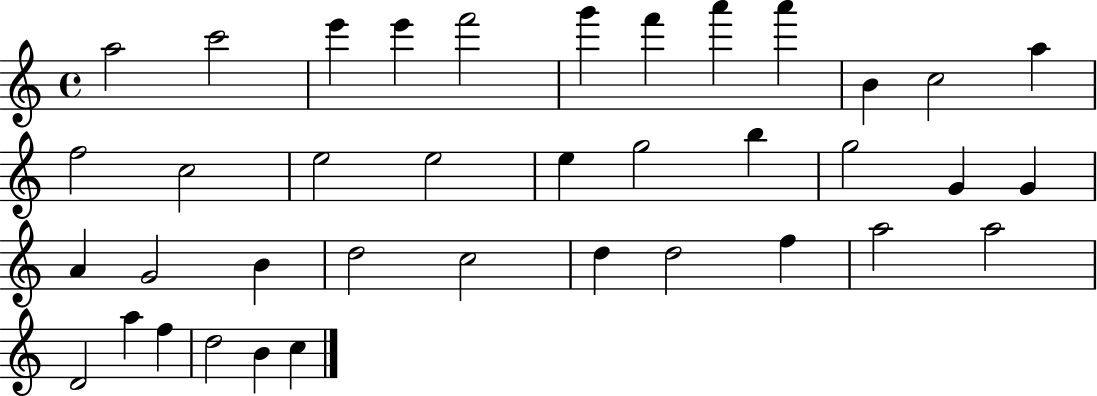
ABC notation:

X:1
T:
M:C
L:1/8
K:C
a4 c'4 | e'2 e'2 f'4 | g'2 f'2 a'2 a'2 | B2 c4 a2 |
f4 c4 | e4 e4 | e2 g4 b2 | g4 G2 G2 |
A2 G4 B2 | d4 c4 | d2 d4 f2 | a4 a4 |
D4 a2 f2 | d4 B2 c2 |]